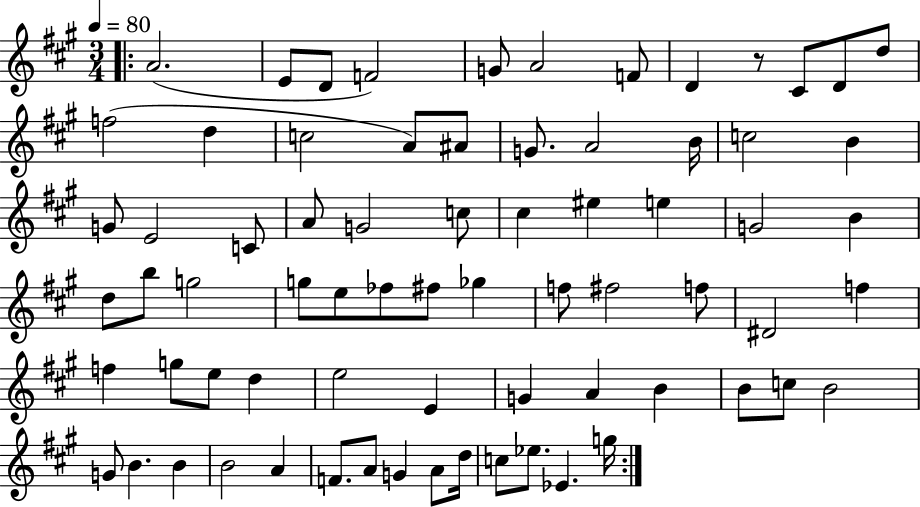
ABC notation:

X:1
T:
M:3/4
L:1/8
Q:1/4=80
K:A
|: (A6 | E D =F4) | =G A4 =F | D2 z C D d |
(=f4 d2 | =c4 A) ^A | =G3/2 A4 B/2 | =c4 B2 |
=G E4 =C | A =G4 =c | c2 ^e2 =e2 | =G4 B2 |
d b =g4 | =g e _f ^f _g2 | =f ^f4 =f | ^D4 =f2 |
=f2 =g e d2 | e4 E2 | =G2 A2 B2 | B =c B4 |
=G B3 B2 | B4 A2 | =F3/2 A =G2 A d/2 | =c _e3/2 _E3 =g/2 :|